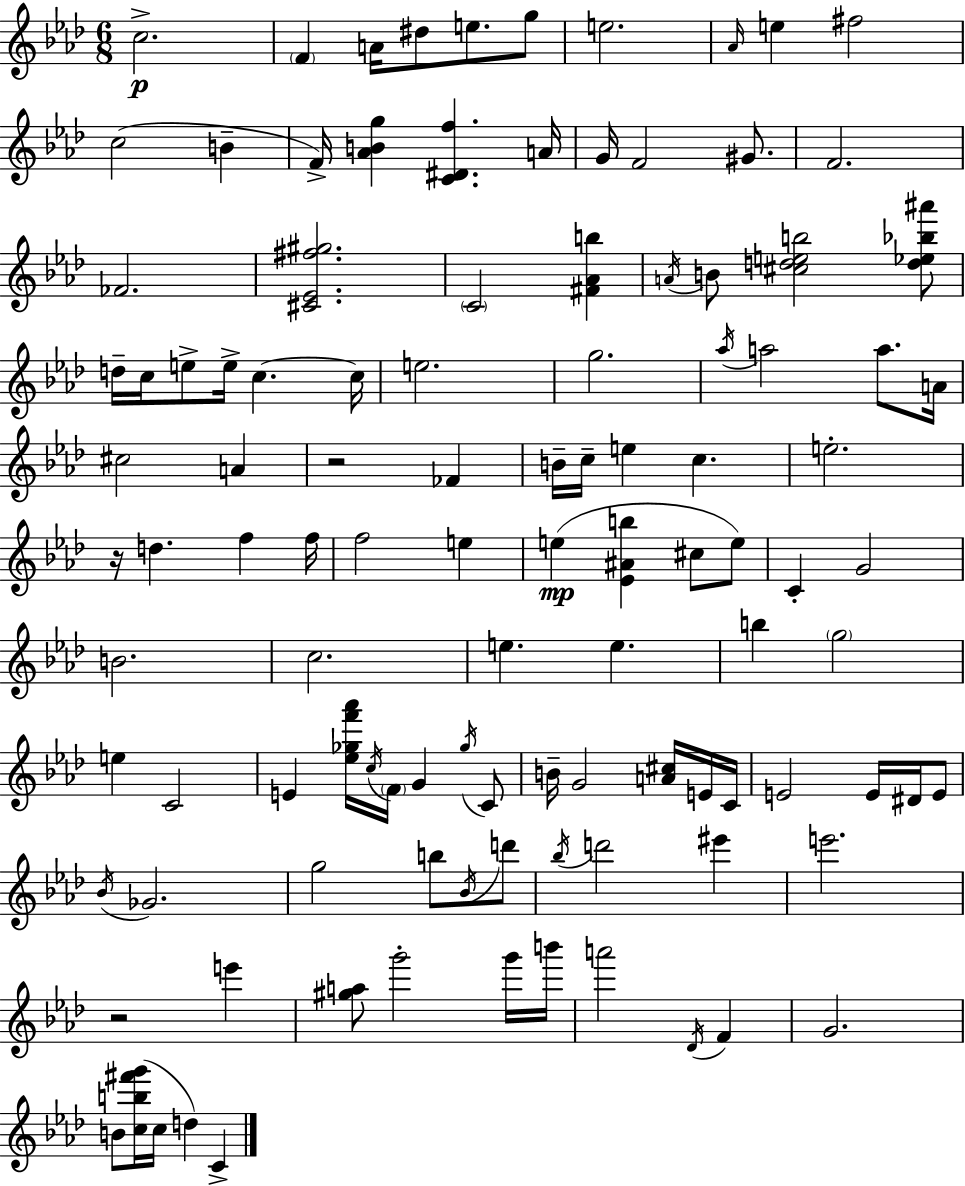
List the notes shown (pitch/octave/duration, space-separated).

C5/h. F4/q A4/s D#5/e E5/e. G5/e E5/h. {Ab4/s} E5/q F#5/h C5/h B4/q F4/s [Ab4,B4,G5]/q [C4,D#4,F5]/q. A4/s G4/s F4/h G#4/e. F4/h. Fb4/h. [C#4,Eb4,F#5,G#5]/h. C4/h [F#4,Ab4,B5]/q {A4/s} B4/e [C#5,D5,E5,B5]/h [D5,Eb5,Bb5,A#6]/e D5/s C5/s E5/e E5/s C5/q. C5/s E5/h. G5/h. {Ab5/s} A5/h A5/e. A4/s C#5/h A4/q R/h Fb4/q B4/s C5/s E5/q C5/q. E5/h. R/s D5/q. F5/q F5/s F5/h E5/q E5/q [Eb4,A#4,B5]/q C#5/e E5/e C4/q G4/h B4/h. C5/h. E5/q. E5/q. B5/q G5/h E5/q C4/h E4/q [Eb5,Gb5,F6,Ab6]/s {C5/s} F4/s G4/q {Gb5/s} C4/e B4/s G4/h [A4,C#5]/s E4/s C4/s E4/h E4/s D#4/s E4/e {Bb4/s} Gb4/h. G5/h B5/e {Bb4/s} D6/e {Bb5/s} D6/h E#6/q E6/h. R/h E6/q [G#5,A5]/e G6/h G6/s B6/s A6/h {Db4/s} F4/q G4/h. B4/e [C5,B5,F#6,G6]/s C5/s D5/q C4/q